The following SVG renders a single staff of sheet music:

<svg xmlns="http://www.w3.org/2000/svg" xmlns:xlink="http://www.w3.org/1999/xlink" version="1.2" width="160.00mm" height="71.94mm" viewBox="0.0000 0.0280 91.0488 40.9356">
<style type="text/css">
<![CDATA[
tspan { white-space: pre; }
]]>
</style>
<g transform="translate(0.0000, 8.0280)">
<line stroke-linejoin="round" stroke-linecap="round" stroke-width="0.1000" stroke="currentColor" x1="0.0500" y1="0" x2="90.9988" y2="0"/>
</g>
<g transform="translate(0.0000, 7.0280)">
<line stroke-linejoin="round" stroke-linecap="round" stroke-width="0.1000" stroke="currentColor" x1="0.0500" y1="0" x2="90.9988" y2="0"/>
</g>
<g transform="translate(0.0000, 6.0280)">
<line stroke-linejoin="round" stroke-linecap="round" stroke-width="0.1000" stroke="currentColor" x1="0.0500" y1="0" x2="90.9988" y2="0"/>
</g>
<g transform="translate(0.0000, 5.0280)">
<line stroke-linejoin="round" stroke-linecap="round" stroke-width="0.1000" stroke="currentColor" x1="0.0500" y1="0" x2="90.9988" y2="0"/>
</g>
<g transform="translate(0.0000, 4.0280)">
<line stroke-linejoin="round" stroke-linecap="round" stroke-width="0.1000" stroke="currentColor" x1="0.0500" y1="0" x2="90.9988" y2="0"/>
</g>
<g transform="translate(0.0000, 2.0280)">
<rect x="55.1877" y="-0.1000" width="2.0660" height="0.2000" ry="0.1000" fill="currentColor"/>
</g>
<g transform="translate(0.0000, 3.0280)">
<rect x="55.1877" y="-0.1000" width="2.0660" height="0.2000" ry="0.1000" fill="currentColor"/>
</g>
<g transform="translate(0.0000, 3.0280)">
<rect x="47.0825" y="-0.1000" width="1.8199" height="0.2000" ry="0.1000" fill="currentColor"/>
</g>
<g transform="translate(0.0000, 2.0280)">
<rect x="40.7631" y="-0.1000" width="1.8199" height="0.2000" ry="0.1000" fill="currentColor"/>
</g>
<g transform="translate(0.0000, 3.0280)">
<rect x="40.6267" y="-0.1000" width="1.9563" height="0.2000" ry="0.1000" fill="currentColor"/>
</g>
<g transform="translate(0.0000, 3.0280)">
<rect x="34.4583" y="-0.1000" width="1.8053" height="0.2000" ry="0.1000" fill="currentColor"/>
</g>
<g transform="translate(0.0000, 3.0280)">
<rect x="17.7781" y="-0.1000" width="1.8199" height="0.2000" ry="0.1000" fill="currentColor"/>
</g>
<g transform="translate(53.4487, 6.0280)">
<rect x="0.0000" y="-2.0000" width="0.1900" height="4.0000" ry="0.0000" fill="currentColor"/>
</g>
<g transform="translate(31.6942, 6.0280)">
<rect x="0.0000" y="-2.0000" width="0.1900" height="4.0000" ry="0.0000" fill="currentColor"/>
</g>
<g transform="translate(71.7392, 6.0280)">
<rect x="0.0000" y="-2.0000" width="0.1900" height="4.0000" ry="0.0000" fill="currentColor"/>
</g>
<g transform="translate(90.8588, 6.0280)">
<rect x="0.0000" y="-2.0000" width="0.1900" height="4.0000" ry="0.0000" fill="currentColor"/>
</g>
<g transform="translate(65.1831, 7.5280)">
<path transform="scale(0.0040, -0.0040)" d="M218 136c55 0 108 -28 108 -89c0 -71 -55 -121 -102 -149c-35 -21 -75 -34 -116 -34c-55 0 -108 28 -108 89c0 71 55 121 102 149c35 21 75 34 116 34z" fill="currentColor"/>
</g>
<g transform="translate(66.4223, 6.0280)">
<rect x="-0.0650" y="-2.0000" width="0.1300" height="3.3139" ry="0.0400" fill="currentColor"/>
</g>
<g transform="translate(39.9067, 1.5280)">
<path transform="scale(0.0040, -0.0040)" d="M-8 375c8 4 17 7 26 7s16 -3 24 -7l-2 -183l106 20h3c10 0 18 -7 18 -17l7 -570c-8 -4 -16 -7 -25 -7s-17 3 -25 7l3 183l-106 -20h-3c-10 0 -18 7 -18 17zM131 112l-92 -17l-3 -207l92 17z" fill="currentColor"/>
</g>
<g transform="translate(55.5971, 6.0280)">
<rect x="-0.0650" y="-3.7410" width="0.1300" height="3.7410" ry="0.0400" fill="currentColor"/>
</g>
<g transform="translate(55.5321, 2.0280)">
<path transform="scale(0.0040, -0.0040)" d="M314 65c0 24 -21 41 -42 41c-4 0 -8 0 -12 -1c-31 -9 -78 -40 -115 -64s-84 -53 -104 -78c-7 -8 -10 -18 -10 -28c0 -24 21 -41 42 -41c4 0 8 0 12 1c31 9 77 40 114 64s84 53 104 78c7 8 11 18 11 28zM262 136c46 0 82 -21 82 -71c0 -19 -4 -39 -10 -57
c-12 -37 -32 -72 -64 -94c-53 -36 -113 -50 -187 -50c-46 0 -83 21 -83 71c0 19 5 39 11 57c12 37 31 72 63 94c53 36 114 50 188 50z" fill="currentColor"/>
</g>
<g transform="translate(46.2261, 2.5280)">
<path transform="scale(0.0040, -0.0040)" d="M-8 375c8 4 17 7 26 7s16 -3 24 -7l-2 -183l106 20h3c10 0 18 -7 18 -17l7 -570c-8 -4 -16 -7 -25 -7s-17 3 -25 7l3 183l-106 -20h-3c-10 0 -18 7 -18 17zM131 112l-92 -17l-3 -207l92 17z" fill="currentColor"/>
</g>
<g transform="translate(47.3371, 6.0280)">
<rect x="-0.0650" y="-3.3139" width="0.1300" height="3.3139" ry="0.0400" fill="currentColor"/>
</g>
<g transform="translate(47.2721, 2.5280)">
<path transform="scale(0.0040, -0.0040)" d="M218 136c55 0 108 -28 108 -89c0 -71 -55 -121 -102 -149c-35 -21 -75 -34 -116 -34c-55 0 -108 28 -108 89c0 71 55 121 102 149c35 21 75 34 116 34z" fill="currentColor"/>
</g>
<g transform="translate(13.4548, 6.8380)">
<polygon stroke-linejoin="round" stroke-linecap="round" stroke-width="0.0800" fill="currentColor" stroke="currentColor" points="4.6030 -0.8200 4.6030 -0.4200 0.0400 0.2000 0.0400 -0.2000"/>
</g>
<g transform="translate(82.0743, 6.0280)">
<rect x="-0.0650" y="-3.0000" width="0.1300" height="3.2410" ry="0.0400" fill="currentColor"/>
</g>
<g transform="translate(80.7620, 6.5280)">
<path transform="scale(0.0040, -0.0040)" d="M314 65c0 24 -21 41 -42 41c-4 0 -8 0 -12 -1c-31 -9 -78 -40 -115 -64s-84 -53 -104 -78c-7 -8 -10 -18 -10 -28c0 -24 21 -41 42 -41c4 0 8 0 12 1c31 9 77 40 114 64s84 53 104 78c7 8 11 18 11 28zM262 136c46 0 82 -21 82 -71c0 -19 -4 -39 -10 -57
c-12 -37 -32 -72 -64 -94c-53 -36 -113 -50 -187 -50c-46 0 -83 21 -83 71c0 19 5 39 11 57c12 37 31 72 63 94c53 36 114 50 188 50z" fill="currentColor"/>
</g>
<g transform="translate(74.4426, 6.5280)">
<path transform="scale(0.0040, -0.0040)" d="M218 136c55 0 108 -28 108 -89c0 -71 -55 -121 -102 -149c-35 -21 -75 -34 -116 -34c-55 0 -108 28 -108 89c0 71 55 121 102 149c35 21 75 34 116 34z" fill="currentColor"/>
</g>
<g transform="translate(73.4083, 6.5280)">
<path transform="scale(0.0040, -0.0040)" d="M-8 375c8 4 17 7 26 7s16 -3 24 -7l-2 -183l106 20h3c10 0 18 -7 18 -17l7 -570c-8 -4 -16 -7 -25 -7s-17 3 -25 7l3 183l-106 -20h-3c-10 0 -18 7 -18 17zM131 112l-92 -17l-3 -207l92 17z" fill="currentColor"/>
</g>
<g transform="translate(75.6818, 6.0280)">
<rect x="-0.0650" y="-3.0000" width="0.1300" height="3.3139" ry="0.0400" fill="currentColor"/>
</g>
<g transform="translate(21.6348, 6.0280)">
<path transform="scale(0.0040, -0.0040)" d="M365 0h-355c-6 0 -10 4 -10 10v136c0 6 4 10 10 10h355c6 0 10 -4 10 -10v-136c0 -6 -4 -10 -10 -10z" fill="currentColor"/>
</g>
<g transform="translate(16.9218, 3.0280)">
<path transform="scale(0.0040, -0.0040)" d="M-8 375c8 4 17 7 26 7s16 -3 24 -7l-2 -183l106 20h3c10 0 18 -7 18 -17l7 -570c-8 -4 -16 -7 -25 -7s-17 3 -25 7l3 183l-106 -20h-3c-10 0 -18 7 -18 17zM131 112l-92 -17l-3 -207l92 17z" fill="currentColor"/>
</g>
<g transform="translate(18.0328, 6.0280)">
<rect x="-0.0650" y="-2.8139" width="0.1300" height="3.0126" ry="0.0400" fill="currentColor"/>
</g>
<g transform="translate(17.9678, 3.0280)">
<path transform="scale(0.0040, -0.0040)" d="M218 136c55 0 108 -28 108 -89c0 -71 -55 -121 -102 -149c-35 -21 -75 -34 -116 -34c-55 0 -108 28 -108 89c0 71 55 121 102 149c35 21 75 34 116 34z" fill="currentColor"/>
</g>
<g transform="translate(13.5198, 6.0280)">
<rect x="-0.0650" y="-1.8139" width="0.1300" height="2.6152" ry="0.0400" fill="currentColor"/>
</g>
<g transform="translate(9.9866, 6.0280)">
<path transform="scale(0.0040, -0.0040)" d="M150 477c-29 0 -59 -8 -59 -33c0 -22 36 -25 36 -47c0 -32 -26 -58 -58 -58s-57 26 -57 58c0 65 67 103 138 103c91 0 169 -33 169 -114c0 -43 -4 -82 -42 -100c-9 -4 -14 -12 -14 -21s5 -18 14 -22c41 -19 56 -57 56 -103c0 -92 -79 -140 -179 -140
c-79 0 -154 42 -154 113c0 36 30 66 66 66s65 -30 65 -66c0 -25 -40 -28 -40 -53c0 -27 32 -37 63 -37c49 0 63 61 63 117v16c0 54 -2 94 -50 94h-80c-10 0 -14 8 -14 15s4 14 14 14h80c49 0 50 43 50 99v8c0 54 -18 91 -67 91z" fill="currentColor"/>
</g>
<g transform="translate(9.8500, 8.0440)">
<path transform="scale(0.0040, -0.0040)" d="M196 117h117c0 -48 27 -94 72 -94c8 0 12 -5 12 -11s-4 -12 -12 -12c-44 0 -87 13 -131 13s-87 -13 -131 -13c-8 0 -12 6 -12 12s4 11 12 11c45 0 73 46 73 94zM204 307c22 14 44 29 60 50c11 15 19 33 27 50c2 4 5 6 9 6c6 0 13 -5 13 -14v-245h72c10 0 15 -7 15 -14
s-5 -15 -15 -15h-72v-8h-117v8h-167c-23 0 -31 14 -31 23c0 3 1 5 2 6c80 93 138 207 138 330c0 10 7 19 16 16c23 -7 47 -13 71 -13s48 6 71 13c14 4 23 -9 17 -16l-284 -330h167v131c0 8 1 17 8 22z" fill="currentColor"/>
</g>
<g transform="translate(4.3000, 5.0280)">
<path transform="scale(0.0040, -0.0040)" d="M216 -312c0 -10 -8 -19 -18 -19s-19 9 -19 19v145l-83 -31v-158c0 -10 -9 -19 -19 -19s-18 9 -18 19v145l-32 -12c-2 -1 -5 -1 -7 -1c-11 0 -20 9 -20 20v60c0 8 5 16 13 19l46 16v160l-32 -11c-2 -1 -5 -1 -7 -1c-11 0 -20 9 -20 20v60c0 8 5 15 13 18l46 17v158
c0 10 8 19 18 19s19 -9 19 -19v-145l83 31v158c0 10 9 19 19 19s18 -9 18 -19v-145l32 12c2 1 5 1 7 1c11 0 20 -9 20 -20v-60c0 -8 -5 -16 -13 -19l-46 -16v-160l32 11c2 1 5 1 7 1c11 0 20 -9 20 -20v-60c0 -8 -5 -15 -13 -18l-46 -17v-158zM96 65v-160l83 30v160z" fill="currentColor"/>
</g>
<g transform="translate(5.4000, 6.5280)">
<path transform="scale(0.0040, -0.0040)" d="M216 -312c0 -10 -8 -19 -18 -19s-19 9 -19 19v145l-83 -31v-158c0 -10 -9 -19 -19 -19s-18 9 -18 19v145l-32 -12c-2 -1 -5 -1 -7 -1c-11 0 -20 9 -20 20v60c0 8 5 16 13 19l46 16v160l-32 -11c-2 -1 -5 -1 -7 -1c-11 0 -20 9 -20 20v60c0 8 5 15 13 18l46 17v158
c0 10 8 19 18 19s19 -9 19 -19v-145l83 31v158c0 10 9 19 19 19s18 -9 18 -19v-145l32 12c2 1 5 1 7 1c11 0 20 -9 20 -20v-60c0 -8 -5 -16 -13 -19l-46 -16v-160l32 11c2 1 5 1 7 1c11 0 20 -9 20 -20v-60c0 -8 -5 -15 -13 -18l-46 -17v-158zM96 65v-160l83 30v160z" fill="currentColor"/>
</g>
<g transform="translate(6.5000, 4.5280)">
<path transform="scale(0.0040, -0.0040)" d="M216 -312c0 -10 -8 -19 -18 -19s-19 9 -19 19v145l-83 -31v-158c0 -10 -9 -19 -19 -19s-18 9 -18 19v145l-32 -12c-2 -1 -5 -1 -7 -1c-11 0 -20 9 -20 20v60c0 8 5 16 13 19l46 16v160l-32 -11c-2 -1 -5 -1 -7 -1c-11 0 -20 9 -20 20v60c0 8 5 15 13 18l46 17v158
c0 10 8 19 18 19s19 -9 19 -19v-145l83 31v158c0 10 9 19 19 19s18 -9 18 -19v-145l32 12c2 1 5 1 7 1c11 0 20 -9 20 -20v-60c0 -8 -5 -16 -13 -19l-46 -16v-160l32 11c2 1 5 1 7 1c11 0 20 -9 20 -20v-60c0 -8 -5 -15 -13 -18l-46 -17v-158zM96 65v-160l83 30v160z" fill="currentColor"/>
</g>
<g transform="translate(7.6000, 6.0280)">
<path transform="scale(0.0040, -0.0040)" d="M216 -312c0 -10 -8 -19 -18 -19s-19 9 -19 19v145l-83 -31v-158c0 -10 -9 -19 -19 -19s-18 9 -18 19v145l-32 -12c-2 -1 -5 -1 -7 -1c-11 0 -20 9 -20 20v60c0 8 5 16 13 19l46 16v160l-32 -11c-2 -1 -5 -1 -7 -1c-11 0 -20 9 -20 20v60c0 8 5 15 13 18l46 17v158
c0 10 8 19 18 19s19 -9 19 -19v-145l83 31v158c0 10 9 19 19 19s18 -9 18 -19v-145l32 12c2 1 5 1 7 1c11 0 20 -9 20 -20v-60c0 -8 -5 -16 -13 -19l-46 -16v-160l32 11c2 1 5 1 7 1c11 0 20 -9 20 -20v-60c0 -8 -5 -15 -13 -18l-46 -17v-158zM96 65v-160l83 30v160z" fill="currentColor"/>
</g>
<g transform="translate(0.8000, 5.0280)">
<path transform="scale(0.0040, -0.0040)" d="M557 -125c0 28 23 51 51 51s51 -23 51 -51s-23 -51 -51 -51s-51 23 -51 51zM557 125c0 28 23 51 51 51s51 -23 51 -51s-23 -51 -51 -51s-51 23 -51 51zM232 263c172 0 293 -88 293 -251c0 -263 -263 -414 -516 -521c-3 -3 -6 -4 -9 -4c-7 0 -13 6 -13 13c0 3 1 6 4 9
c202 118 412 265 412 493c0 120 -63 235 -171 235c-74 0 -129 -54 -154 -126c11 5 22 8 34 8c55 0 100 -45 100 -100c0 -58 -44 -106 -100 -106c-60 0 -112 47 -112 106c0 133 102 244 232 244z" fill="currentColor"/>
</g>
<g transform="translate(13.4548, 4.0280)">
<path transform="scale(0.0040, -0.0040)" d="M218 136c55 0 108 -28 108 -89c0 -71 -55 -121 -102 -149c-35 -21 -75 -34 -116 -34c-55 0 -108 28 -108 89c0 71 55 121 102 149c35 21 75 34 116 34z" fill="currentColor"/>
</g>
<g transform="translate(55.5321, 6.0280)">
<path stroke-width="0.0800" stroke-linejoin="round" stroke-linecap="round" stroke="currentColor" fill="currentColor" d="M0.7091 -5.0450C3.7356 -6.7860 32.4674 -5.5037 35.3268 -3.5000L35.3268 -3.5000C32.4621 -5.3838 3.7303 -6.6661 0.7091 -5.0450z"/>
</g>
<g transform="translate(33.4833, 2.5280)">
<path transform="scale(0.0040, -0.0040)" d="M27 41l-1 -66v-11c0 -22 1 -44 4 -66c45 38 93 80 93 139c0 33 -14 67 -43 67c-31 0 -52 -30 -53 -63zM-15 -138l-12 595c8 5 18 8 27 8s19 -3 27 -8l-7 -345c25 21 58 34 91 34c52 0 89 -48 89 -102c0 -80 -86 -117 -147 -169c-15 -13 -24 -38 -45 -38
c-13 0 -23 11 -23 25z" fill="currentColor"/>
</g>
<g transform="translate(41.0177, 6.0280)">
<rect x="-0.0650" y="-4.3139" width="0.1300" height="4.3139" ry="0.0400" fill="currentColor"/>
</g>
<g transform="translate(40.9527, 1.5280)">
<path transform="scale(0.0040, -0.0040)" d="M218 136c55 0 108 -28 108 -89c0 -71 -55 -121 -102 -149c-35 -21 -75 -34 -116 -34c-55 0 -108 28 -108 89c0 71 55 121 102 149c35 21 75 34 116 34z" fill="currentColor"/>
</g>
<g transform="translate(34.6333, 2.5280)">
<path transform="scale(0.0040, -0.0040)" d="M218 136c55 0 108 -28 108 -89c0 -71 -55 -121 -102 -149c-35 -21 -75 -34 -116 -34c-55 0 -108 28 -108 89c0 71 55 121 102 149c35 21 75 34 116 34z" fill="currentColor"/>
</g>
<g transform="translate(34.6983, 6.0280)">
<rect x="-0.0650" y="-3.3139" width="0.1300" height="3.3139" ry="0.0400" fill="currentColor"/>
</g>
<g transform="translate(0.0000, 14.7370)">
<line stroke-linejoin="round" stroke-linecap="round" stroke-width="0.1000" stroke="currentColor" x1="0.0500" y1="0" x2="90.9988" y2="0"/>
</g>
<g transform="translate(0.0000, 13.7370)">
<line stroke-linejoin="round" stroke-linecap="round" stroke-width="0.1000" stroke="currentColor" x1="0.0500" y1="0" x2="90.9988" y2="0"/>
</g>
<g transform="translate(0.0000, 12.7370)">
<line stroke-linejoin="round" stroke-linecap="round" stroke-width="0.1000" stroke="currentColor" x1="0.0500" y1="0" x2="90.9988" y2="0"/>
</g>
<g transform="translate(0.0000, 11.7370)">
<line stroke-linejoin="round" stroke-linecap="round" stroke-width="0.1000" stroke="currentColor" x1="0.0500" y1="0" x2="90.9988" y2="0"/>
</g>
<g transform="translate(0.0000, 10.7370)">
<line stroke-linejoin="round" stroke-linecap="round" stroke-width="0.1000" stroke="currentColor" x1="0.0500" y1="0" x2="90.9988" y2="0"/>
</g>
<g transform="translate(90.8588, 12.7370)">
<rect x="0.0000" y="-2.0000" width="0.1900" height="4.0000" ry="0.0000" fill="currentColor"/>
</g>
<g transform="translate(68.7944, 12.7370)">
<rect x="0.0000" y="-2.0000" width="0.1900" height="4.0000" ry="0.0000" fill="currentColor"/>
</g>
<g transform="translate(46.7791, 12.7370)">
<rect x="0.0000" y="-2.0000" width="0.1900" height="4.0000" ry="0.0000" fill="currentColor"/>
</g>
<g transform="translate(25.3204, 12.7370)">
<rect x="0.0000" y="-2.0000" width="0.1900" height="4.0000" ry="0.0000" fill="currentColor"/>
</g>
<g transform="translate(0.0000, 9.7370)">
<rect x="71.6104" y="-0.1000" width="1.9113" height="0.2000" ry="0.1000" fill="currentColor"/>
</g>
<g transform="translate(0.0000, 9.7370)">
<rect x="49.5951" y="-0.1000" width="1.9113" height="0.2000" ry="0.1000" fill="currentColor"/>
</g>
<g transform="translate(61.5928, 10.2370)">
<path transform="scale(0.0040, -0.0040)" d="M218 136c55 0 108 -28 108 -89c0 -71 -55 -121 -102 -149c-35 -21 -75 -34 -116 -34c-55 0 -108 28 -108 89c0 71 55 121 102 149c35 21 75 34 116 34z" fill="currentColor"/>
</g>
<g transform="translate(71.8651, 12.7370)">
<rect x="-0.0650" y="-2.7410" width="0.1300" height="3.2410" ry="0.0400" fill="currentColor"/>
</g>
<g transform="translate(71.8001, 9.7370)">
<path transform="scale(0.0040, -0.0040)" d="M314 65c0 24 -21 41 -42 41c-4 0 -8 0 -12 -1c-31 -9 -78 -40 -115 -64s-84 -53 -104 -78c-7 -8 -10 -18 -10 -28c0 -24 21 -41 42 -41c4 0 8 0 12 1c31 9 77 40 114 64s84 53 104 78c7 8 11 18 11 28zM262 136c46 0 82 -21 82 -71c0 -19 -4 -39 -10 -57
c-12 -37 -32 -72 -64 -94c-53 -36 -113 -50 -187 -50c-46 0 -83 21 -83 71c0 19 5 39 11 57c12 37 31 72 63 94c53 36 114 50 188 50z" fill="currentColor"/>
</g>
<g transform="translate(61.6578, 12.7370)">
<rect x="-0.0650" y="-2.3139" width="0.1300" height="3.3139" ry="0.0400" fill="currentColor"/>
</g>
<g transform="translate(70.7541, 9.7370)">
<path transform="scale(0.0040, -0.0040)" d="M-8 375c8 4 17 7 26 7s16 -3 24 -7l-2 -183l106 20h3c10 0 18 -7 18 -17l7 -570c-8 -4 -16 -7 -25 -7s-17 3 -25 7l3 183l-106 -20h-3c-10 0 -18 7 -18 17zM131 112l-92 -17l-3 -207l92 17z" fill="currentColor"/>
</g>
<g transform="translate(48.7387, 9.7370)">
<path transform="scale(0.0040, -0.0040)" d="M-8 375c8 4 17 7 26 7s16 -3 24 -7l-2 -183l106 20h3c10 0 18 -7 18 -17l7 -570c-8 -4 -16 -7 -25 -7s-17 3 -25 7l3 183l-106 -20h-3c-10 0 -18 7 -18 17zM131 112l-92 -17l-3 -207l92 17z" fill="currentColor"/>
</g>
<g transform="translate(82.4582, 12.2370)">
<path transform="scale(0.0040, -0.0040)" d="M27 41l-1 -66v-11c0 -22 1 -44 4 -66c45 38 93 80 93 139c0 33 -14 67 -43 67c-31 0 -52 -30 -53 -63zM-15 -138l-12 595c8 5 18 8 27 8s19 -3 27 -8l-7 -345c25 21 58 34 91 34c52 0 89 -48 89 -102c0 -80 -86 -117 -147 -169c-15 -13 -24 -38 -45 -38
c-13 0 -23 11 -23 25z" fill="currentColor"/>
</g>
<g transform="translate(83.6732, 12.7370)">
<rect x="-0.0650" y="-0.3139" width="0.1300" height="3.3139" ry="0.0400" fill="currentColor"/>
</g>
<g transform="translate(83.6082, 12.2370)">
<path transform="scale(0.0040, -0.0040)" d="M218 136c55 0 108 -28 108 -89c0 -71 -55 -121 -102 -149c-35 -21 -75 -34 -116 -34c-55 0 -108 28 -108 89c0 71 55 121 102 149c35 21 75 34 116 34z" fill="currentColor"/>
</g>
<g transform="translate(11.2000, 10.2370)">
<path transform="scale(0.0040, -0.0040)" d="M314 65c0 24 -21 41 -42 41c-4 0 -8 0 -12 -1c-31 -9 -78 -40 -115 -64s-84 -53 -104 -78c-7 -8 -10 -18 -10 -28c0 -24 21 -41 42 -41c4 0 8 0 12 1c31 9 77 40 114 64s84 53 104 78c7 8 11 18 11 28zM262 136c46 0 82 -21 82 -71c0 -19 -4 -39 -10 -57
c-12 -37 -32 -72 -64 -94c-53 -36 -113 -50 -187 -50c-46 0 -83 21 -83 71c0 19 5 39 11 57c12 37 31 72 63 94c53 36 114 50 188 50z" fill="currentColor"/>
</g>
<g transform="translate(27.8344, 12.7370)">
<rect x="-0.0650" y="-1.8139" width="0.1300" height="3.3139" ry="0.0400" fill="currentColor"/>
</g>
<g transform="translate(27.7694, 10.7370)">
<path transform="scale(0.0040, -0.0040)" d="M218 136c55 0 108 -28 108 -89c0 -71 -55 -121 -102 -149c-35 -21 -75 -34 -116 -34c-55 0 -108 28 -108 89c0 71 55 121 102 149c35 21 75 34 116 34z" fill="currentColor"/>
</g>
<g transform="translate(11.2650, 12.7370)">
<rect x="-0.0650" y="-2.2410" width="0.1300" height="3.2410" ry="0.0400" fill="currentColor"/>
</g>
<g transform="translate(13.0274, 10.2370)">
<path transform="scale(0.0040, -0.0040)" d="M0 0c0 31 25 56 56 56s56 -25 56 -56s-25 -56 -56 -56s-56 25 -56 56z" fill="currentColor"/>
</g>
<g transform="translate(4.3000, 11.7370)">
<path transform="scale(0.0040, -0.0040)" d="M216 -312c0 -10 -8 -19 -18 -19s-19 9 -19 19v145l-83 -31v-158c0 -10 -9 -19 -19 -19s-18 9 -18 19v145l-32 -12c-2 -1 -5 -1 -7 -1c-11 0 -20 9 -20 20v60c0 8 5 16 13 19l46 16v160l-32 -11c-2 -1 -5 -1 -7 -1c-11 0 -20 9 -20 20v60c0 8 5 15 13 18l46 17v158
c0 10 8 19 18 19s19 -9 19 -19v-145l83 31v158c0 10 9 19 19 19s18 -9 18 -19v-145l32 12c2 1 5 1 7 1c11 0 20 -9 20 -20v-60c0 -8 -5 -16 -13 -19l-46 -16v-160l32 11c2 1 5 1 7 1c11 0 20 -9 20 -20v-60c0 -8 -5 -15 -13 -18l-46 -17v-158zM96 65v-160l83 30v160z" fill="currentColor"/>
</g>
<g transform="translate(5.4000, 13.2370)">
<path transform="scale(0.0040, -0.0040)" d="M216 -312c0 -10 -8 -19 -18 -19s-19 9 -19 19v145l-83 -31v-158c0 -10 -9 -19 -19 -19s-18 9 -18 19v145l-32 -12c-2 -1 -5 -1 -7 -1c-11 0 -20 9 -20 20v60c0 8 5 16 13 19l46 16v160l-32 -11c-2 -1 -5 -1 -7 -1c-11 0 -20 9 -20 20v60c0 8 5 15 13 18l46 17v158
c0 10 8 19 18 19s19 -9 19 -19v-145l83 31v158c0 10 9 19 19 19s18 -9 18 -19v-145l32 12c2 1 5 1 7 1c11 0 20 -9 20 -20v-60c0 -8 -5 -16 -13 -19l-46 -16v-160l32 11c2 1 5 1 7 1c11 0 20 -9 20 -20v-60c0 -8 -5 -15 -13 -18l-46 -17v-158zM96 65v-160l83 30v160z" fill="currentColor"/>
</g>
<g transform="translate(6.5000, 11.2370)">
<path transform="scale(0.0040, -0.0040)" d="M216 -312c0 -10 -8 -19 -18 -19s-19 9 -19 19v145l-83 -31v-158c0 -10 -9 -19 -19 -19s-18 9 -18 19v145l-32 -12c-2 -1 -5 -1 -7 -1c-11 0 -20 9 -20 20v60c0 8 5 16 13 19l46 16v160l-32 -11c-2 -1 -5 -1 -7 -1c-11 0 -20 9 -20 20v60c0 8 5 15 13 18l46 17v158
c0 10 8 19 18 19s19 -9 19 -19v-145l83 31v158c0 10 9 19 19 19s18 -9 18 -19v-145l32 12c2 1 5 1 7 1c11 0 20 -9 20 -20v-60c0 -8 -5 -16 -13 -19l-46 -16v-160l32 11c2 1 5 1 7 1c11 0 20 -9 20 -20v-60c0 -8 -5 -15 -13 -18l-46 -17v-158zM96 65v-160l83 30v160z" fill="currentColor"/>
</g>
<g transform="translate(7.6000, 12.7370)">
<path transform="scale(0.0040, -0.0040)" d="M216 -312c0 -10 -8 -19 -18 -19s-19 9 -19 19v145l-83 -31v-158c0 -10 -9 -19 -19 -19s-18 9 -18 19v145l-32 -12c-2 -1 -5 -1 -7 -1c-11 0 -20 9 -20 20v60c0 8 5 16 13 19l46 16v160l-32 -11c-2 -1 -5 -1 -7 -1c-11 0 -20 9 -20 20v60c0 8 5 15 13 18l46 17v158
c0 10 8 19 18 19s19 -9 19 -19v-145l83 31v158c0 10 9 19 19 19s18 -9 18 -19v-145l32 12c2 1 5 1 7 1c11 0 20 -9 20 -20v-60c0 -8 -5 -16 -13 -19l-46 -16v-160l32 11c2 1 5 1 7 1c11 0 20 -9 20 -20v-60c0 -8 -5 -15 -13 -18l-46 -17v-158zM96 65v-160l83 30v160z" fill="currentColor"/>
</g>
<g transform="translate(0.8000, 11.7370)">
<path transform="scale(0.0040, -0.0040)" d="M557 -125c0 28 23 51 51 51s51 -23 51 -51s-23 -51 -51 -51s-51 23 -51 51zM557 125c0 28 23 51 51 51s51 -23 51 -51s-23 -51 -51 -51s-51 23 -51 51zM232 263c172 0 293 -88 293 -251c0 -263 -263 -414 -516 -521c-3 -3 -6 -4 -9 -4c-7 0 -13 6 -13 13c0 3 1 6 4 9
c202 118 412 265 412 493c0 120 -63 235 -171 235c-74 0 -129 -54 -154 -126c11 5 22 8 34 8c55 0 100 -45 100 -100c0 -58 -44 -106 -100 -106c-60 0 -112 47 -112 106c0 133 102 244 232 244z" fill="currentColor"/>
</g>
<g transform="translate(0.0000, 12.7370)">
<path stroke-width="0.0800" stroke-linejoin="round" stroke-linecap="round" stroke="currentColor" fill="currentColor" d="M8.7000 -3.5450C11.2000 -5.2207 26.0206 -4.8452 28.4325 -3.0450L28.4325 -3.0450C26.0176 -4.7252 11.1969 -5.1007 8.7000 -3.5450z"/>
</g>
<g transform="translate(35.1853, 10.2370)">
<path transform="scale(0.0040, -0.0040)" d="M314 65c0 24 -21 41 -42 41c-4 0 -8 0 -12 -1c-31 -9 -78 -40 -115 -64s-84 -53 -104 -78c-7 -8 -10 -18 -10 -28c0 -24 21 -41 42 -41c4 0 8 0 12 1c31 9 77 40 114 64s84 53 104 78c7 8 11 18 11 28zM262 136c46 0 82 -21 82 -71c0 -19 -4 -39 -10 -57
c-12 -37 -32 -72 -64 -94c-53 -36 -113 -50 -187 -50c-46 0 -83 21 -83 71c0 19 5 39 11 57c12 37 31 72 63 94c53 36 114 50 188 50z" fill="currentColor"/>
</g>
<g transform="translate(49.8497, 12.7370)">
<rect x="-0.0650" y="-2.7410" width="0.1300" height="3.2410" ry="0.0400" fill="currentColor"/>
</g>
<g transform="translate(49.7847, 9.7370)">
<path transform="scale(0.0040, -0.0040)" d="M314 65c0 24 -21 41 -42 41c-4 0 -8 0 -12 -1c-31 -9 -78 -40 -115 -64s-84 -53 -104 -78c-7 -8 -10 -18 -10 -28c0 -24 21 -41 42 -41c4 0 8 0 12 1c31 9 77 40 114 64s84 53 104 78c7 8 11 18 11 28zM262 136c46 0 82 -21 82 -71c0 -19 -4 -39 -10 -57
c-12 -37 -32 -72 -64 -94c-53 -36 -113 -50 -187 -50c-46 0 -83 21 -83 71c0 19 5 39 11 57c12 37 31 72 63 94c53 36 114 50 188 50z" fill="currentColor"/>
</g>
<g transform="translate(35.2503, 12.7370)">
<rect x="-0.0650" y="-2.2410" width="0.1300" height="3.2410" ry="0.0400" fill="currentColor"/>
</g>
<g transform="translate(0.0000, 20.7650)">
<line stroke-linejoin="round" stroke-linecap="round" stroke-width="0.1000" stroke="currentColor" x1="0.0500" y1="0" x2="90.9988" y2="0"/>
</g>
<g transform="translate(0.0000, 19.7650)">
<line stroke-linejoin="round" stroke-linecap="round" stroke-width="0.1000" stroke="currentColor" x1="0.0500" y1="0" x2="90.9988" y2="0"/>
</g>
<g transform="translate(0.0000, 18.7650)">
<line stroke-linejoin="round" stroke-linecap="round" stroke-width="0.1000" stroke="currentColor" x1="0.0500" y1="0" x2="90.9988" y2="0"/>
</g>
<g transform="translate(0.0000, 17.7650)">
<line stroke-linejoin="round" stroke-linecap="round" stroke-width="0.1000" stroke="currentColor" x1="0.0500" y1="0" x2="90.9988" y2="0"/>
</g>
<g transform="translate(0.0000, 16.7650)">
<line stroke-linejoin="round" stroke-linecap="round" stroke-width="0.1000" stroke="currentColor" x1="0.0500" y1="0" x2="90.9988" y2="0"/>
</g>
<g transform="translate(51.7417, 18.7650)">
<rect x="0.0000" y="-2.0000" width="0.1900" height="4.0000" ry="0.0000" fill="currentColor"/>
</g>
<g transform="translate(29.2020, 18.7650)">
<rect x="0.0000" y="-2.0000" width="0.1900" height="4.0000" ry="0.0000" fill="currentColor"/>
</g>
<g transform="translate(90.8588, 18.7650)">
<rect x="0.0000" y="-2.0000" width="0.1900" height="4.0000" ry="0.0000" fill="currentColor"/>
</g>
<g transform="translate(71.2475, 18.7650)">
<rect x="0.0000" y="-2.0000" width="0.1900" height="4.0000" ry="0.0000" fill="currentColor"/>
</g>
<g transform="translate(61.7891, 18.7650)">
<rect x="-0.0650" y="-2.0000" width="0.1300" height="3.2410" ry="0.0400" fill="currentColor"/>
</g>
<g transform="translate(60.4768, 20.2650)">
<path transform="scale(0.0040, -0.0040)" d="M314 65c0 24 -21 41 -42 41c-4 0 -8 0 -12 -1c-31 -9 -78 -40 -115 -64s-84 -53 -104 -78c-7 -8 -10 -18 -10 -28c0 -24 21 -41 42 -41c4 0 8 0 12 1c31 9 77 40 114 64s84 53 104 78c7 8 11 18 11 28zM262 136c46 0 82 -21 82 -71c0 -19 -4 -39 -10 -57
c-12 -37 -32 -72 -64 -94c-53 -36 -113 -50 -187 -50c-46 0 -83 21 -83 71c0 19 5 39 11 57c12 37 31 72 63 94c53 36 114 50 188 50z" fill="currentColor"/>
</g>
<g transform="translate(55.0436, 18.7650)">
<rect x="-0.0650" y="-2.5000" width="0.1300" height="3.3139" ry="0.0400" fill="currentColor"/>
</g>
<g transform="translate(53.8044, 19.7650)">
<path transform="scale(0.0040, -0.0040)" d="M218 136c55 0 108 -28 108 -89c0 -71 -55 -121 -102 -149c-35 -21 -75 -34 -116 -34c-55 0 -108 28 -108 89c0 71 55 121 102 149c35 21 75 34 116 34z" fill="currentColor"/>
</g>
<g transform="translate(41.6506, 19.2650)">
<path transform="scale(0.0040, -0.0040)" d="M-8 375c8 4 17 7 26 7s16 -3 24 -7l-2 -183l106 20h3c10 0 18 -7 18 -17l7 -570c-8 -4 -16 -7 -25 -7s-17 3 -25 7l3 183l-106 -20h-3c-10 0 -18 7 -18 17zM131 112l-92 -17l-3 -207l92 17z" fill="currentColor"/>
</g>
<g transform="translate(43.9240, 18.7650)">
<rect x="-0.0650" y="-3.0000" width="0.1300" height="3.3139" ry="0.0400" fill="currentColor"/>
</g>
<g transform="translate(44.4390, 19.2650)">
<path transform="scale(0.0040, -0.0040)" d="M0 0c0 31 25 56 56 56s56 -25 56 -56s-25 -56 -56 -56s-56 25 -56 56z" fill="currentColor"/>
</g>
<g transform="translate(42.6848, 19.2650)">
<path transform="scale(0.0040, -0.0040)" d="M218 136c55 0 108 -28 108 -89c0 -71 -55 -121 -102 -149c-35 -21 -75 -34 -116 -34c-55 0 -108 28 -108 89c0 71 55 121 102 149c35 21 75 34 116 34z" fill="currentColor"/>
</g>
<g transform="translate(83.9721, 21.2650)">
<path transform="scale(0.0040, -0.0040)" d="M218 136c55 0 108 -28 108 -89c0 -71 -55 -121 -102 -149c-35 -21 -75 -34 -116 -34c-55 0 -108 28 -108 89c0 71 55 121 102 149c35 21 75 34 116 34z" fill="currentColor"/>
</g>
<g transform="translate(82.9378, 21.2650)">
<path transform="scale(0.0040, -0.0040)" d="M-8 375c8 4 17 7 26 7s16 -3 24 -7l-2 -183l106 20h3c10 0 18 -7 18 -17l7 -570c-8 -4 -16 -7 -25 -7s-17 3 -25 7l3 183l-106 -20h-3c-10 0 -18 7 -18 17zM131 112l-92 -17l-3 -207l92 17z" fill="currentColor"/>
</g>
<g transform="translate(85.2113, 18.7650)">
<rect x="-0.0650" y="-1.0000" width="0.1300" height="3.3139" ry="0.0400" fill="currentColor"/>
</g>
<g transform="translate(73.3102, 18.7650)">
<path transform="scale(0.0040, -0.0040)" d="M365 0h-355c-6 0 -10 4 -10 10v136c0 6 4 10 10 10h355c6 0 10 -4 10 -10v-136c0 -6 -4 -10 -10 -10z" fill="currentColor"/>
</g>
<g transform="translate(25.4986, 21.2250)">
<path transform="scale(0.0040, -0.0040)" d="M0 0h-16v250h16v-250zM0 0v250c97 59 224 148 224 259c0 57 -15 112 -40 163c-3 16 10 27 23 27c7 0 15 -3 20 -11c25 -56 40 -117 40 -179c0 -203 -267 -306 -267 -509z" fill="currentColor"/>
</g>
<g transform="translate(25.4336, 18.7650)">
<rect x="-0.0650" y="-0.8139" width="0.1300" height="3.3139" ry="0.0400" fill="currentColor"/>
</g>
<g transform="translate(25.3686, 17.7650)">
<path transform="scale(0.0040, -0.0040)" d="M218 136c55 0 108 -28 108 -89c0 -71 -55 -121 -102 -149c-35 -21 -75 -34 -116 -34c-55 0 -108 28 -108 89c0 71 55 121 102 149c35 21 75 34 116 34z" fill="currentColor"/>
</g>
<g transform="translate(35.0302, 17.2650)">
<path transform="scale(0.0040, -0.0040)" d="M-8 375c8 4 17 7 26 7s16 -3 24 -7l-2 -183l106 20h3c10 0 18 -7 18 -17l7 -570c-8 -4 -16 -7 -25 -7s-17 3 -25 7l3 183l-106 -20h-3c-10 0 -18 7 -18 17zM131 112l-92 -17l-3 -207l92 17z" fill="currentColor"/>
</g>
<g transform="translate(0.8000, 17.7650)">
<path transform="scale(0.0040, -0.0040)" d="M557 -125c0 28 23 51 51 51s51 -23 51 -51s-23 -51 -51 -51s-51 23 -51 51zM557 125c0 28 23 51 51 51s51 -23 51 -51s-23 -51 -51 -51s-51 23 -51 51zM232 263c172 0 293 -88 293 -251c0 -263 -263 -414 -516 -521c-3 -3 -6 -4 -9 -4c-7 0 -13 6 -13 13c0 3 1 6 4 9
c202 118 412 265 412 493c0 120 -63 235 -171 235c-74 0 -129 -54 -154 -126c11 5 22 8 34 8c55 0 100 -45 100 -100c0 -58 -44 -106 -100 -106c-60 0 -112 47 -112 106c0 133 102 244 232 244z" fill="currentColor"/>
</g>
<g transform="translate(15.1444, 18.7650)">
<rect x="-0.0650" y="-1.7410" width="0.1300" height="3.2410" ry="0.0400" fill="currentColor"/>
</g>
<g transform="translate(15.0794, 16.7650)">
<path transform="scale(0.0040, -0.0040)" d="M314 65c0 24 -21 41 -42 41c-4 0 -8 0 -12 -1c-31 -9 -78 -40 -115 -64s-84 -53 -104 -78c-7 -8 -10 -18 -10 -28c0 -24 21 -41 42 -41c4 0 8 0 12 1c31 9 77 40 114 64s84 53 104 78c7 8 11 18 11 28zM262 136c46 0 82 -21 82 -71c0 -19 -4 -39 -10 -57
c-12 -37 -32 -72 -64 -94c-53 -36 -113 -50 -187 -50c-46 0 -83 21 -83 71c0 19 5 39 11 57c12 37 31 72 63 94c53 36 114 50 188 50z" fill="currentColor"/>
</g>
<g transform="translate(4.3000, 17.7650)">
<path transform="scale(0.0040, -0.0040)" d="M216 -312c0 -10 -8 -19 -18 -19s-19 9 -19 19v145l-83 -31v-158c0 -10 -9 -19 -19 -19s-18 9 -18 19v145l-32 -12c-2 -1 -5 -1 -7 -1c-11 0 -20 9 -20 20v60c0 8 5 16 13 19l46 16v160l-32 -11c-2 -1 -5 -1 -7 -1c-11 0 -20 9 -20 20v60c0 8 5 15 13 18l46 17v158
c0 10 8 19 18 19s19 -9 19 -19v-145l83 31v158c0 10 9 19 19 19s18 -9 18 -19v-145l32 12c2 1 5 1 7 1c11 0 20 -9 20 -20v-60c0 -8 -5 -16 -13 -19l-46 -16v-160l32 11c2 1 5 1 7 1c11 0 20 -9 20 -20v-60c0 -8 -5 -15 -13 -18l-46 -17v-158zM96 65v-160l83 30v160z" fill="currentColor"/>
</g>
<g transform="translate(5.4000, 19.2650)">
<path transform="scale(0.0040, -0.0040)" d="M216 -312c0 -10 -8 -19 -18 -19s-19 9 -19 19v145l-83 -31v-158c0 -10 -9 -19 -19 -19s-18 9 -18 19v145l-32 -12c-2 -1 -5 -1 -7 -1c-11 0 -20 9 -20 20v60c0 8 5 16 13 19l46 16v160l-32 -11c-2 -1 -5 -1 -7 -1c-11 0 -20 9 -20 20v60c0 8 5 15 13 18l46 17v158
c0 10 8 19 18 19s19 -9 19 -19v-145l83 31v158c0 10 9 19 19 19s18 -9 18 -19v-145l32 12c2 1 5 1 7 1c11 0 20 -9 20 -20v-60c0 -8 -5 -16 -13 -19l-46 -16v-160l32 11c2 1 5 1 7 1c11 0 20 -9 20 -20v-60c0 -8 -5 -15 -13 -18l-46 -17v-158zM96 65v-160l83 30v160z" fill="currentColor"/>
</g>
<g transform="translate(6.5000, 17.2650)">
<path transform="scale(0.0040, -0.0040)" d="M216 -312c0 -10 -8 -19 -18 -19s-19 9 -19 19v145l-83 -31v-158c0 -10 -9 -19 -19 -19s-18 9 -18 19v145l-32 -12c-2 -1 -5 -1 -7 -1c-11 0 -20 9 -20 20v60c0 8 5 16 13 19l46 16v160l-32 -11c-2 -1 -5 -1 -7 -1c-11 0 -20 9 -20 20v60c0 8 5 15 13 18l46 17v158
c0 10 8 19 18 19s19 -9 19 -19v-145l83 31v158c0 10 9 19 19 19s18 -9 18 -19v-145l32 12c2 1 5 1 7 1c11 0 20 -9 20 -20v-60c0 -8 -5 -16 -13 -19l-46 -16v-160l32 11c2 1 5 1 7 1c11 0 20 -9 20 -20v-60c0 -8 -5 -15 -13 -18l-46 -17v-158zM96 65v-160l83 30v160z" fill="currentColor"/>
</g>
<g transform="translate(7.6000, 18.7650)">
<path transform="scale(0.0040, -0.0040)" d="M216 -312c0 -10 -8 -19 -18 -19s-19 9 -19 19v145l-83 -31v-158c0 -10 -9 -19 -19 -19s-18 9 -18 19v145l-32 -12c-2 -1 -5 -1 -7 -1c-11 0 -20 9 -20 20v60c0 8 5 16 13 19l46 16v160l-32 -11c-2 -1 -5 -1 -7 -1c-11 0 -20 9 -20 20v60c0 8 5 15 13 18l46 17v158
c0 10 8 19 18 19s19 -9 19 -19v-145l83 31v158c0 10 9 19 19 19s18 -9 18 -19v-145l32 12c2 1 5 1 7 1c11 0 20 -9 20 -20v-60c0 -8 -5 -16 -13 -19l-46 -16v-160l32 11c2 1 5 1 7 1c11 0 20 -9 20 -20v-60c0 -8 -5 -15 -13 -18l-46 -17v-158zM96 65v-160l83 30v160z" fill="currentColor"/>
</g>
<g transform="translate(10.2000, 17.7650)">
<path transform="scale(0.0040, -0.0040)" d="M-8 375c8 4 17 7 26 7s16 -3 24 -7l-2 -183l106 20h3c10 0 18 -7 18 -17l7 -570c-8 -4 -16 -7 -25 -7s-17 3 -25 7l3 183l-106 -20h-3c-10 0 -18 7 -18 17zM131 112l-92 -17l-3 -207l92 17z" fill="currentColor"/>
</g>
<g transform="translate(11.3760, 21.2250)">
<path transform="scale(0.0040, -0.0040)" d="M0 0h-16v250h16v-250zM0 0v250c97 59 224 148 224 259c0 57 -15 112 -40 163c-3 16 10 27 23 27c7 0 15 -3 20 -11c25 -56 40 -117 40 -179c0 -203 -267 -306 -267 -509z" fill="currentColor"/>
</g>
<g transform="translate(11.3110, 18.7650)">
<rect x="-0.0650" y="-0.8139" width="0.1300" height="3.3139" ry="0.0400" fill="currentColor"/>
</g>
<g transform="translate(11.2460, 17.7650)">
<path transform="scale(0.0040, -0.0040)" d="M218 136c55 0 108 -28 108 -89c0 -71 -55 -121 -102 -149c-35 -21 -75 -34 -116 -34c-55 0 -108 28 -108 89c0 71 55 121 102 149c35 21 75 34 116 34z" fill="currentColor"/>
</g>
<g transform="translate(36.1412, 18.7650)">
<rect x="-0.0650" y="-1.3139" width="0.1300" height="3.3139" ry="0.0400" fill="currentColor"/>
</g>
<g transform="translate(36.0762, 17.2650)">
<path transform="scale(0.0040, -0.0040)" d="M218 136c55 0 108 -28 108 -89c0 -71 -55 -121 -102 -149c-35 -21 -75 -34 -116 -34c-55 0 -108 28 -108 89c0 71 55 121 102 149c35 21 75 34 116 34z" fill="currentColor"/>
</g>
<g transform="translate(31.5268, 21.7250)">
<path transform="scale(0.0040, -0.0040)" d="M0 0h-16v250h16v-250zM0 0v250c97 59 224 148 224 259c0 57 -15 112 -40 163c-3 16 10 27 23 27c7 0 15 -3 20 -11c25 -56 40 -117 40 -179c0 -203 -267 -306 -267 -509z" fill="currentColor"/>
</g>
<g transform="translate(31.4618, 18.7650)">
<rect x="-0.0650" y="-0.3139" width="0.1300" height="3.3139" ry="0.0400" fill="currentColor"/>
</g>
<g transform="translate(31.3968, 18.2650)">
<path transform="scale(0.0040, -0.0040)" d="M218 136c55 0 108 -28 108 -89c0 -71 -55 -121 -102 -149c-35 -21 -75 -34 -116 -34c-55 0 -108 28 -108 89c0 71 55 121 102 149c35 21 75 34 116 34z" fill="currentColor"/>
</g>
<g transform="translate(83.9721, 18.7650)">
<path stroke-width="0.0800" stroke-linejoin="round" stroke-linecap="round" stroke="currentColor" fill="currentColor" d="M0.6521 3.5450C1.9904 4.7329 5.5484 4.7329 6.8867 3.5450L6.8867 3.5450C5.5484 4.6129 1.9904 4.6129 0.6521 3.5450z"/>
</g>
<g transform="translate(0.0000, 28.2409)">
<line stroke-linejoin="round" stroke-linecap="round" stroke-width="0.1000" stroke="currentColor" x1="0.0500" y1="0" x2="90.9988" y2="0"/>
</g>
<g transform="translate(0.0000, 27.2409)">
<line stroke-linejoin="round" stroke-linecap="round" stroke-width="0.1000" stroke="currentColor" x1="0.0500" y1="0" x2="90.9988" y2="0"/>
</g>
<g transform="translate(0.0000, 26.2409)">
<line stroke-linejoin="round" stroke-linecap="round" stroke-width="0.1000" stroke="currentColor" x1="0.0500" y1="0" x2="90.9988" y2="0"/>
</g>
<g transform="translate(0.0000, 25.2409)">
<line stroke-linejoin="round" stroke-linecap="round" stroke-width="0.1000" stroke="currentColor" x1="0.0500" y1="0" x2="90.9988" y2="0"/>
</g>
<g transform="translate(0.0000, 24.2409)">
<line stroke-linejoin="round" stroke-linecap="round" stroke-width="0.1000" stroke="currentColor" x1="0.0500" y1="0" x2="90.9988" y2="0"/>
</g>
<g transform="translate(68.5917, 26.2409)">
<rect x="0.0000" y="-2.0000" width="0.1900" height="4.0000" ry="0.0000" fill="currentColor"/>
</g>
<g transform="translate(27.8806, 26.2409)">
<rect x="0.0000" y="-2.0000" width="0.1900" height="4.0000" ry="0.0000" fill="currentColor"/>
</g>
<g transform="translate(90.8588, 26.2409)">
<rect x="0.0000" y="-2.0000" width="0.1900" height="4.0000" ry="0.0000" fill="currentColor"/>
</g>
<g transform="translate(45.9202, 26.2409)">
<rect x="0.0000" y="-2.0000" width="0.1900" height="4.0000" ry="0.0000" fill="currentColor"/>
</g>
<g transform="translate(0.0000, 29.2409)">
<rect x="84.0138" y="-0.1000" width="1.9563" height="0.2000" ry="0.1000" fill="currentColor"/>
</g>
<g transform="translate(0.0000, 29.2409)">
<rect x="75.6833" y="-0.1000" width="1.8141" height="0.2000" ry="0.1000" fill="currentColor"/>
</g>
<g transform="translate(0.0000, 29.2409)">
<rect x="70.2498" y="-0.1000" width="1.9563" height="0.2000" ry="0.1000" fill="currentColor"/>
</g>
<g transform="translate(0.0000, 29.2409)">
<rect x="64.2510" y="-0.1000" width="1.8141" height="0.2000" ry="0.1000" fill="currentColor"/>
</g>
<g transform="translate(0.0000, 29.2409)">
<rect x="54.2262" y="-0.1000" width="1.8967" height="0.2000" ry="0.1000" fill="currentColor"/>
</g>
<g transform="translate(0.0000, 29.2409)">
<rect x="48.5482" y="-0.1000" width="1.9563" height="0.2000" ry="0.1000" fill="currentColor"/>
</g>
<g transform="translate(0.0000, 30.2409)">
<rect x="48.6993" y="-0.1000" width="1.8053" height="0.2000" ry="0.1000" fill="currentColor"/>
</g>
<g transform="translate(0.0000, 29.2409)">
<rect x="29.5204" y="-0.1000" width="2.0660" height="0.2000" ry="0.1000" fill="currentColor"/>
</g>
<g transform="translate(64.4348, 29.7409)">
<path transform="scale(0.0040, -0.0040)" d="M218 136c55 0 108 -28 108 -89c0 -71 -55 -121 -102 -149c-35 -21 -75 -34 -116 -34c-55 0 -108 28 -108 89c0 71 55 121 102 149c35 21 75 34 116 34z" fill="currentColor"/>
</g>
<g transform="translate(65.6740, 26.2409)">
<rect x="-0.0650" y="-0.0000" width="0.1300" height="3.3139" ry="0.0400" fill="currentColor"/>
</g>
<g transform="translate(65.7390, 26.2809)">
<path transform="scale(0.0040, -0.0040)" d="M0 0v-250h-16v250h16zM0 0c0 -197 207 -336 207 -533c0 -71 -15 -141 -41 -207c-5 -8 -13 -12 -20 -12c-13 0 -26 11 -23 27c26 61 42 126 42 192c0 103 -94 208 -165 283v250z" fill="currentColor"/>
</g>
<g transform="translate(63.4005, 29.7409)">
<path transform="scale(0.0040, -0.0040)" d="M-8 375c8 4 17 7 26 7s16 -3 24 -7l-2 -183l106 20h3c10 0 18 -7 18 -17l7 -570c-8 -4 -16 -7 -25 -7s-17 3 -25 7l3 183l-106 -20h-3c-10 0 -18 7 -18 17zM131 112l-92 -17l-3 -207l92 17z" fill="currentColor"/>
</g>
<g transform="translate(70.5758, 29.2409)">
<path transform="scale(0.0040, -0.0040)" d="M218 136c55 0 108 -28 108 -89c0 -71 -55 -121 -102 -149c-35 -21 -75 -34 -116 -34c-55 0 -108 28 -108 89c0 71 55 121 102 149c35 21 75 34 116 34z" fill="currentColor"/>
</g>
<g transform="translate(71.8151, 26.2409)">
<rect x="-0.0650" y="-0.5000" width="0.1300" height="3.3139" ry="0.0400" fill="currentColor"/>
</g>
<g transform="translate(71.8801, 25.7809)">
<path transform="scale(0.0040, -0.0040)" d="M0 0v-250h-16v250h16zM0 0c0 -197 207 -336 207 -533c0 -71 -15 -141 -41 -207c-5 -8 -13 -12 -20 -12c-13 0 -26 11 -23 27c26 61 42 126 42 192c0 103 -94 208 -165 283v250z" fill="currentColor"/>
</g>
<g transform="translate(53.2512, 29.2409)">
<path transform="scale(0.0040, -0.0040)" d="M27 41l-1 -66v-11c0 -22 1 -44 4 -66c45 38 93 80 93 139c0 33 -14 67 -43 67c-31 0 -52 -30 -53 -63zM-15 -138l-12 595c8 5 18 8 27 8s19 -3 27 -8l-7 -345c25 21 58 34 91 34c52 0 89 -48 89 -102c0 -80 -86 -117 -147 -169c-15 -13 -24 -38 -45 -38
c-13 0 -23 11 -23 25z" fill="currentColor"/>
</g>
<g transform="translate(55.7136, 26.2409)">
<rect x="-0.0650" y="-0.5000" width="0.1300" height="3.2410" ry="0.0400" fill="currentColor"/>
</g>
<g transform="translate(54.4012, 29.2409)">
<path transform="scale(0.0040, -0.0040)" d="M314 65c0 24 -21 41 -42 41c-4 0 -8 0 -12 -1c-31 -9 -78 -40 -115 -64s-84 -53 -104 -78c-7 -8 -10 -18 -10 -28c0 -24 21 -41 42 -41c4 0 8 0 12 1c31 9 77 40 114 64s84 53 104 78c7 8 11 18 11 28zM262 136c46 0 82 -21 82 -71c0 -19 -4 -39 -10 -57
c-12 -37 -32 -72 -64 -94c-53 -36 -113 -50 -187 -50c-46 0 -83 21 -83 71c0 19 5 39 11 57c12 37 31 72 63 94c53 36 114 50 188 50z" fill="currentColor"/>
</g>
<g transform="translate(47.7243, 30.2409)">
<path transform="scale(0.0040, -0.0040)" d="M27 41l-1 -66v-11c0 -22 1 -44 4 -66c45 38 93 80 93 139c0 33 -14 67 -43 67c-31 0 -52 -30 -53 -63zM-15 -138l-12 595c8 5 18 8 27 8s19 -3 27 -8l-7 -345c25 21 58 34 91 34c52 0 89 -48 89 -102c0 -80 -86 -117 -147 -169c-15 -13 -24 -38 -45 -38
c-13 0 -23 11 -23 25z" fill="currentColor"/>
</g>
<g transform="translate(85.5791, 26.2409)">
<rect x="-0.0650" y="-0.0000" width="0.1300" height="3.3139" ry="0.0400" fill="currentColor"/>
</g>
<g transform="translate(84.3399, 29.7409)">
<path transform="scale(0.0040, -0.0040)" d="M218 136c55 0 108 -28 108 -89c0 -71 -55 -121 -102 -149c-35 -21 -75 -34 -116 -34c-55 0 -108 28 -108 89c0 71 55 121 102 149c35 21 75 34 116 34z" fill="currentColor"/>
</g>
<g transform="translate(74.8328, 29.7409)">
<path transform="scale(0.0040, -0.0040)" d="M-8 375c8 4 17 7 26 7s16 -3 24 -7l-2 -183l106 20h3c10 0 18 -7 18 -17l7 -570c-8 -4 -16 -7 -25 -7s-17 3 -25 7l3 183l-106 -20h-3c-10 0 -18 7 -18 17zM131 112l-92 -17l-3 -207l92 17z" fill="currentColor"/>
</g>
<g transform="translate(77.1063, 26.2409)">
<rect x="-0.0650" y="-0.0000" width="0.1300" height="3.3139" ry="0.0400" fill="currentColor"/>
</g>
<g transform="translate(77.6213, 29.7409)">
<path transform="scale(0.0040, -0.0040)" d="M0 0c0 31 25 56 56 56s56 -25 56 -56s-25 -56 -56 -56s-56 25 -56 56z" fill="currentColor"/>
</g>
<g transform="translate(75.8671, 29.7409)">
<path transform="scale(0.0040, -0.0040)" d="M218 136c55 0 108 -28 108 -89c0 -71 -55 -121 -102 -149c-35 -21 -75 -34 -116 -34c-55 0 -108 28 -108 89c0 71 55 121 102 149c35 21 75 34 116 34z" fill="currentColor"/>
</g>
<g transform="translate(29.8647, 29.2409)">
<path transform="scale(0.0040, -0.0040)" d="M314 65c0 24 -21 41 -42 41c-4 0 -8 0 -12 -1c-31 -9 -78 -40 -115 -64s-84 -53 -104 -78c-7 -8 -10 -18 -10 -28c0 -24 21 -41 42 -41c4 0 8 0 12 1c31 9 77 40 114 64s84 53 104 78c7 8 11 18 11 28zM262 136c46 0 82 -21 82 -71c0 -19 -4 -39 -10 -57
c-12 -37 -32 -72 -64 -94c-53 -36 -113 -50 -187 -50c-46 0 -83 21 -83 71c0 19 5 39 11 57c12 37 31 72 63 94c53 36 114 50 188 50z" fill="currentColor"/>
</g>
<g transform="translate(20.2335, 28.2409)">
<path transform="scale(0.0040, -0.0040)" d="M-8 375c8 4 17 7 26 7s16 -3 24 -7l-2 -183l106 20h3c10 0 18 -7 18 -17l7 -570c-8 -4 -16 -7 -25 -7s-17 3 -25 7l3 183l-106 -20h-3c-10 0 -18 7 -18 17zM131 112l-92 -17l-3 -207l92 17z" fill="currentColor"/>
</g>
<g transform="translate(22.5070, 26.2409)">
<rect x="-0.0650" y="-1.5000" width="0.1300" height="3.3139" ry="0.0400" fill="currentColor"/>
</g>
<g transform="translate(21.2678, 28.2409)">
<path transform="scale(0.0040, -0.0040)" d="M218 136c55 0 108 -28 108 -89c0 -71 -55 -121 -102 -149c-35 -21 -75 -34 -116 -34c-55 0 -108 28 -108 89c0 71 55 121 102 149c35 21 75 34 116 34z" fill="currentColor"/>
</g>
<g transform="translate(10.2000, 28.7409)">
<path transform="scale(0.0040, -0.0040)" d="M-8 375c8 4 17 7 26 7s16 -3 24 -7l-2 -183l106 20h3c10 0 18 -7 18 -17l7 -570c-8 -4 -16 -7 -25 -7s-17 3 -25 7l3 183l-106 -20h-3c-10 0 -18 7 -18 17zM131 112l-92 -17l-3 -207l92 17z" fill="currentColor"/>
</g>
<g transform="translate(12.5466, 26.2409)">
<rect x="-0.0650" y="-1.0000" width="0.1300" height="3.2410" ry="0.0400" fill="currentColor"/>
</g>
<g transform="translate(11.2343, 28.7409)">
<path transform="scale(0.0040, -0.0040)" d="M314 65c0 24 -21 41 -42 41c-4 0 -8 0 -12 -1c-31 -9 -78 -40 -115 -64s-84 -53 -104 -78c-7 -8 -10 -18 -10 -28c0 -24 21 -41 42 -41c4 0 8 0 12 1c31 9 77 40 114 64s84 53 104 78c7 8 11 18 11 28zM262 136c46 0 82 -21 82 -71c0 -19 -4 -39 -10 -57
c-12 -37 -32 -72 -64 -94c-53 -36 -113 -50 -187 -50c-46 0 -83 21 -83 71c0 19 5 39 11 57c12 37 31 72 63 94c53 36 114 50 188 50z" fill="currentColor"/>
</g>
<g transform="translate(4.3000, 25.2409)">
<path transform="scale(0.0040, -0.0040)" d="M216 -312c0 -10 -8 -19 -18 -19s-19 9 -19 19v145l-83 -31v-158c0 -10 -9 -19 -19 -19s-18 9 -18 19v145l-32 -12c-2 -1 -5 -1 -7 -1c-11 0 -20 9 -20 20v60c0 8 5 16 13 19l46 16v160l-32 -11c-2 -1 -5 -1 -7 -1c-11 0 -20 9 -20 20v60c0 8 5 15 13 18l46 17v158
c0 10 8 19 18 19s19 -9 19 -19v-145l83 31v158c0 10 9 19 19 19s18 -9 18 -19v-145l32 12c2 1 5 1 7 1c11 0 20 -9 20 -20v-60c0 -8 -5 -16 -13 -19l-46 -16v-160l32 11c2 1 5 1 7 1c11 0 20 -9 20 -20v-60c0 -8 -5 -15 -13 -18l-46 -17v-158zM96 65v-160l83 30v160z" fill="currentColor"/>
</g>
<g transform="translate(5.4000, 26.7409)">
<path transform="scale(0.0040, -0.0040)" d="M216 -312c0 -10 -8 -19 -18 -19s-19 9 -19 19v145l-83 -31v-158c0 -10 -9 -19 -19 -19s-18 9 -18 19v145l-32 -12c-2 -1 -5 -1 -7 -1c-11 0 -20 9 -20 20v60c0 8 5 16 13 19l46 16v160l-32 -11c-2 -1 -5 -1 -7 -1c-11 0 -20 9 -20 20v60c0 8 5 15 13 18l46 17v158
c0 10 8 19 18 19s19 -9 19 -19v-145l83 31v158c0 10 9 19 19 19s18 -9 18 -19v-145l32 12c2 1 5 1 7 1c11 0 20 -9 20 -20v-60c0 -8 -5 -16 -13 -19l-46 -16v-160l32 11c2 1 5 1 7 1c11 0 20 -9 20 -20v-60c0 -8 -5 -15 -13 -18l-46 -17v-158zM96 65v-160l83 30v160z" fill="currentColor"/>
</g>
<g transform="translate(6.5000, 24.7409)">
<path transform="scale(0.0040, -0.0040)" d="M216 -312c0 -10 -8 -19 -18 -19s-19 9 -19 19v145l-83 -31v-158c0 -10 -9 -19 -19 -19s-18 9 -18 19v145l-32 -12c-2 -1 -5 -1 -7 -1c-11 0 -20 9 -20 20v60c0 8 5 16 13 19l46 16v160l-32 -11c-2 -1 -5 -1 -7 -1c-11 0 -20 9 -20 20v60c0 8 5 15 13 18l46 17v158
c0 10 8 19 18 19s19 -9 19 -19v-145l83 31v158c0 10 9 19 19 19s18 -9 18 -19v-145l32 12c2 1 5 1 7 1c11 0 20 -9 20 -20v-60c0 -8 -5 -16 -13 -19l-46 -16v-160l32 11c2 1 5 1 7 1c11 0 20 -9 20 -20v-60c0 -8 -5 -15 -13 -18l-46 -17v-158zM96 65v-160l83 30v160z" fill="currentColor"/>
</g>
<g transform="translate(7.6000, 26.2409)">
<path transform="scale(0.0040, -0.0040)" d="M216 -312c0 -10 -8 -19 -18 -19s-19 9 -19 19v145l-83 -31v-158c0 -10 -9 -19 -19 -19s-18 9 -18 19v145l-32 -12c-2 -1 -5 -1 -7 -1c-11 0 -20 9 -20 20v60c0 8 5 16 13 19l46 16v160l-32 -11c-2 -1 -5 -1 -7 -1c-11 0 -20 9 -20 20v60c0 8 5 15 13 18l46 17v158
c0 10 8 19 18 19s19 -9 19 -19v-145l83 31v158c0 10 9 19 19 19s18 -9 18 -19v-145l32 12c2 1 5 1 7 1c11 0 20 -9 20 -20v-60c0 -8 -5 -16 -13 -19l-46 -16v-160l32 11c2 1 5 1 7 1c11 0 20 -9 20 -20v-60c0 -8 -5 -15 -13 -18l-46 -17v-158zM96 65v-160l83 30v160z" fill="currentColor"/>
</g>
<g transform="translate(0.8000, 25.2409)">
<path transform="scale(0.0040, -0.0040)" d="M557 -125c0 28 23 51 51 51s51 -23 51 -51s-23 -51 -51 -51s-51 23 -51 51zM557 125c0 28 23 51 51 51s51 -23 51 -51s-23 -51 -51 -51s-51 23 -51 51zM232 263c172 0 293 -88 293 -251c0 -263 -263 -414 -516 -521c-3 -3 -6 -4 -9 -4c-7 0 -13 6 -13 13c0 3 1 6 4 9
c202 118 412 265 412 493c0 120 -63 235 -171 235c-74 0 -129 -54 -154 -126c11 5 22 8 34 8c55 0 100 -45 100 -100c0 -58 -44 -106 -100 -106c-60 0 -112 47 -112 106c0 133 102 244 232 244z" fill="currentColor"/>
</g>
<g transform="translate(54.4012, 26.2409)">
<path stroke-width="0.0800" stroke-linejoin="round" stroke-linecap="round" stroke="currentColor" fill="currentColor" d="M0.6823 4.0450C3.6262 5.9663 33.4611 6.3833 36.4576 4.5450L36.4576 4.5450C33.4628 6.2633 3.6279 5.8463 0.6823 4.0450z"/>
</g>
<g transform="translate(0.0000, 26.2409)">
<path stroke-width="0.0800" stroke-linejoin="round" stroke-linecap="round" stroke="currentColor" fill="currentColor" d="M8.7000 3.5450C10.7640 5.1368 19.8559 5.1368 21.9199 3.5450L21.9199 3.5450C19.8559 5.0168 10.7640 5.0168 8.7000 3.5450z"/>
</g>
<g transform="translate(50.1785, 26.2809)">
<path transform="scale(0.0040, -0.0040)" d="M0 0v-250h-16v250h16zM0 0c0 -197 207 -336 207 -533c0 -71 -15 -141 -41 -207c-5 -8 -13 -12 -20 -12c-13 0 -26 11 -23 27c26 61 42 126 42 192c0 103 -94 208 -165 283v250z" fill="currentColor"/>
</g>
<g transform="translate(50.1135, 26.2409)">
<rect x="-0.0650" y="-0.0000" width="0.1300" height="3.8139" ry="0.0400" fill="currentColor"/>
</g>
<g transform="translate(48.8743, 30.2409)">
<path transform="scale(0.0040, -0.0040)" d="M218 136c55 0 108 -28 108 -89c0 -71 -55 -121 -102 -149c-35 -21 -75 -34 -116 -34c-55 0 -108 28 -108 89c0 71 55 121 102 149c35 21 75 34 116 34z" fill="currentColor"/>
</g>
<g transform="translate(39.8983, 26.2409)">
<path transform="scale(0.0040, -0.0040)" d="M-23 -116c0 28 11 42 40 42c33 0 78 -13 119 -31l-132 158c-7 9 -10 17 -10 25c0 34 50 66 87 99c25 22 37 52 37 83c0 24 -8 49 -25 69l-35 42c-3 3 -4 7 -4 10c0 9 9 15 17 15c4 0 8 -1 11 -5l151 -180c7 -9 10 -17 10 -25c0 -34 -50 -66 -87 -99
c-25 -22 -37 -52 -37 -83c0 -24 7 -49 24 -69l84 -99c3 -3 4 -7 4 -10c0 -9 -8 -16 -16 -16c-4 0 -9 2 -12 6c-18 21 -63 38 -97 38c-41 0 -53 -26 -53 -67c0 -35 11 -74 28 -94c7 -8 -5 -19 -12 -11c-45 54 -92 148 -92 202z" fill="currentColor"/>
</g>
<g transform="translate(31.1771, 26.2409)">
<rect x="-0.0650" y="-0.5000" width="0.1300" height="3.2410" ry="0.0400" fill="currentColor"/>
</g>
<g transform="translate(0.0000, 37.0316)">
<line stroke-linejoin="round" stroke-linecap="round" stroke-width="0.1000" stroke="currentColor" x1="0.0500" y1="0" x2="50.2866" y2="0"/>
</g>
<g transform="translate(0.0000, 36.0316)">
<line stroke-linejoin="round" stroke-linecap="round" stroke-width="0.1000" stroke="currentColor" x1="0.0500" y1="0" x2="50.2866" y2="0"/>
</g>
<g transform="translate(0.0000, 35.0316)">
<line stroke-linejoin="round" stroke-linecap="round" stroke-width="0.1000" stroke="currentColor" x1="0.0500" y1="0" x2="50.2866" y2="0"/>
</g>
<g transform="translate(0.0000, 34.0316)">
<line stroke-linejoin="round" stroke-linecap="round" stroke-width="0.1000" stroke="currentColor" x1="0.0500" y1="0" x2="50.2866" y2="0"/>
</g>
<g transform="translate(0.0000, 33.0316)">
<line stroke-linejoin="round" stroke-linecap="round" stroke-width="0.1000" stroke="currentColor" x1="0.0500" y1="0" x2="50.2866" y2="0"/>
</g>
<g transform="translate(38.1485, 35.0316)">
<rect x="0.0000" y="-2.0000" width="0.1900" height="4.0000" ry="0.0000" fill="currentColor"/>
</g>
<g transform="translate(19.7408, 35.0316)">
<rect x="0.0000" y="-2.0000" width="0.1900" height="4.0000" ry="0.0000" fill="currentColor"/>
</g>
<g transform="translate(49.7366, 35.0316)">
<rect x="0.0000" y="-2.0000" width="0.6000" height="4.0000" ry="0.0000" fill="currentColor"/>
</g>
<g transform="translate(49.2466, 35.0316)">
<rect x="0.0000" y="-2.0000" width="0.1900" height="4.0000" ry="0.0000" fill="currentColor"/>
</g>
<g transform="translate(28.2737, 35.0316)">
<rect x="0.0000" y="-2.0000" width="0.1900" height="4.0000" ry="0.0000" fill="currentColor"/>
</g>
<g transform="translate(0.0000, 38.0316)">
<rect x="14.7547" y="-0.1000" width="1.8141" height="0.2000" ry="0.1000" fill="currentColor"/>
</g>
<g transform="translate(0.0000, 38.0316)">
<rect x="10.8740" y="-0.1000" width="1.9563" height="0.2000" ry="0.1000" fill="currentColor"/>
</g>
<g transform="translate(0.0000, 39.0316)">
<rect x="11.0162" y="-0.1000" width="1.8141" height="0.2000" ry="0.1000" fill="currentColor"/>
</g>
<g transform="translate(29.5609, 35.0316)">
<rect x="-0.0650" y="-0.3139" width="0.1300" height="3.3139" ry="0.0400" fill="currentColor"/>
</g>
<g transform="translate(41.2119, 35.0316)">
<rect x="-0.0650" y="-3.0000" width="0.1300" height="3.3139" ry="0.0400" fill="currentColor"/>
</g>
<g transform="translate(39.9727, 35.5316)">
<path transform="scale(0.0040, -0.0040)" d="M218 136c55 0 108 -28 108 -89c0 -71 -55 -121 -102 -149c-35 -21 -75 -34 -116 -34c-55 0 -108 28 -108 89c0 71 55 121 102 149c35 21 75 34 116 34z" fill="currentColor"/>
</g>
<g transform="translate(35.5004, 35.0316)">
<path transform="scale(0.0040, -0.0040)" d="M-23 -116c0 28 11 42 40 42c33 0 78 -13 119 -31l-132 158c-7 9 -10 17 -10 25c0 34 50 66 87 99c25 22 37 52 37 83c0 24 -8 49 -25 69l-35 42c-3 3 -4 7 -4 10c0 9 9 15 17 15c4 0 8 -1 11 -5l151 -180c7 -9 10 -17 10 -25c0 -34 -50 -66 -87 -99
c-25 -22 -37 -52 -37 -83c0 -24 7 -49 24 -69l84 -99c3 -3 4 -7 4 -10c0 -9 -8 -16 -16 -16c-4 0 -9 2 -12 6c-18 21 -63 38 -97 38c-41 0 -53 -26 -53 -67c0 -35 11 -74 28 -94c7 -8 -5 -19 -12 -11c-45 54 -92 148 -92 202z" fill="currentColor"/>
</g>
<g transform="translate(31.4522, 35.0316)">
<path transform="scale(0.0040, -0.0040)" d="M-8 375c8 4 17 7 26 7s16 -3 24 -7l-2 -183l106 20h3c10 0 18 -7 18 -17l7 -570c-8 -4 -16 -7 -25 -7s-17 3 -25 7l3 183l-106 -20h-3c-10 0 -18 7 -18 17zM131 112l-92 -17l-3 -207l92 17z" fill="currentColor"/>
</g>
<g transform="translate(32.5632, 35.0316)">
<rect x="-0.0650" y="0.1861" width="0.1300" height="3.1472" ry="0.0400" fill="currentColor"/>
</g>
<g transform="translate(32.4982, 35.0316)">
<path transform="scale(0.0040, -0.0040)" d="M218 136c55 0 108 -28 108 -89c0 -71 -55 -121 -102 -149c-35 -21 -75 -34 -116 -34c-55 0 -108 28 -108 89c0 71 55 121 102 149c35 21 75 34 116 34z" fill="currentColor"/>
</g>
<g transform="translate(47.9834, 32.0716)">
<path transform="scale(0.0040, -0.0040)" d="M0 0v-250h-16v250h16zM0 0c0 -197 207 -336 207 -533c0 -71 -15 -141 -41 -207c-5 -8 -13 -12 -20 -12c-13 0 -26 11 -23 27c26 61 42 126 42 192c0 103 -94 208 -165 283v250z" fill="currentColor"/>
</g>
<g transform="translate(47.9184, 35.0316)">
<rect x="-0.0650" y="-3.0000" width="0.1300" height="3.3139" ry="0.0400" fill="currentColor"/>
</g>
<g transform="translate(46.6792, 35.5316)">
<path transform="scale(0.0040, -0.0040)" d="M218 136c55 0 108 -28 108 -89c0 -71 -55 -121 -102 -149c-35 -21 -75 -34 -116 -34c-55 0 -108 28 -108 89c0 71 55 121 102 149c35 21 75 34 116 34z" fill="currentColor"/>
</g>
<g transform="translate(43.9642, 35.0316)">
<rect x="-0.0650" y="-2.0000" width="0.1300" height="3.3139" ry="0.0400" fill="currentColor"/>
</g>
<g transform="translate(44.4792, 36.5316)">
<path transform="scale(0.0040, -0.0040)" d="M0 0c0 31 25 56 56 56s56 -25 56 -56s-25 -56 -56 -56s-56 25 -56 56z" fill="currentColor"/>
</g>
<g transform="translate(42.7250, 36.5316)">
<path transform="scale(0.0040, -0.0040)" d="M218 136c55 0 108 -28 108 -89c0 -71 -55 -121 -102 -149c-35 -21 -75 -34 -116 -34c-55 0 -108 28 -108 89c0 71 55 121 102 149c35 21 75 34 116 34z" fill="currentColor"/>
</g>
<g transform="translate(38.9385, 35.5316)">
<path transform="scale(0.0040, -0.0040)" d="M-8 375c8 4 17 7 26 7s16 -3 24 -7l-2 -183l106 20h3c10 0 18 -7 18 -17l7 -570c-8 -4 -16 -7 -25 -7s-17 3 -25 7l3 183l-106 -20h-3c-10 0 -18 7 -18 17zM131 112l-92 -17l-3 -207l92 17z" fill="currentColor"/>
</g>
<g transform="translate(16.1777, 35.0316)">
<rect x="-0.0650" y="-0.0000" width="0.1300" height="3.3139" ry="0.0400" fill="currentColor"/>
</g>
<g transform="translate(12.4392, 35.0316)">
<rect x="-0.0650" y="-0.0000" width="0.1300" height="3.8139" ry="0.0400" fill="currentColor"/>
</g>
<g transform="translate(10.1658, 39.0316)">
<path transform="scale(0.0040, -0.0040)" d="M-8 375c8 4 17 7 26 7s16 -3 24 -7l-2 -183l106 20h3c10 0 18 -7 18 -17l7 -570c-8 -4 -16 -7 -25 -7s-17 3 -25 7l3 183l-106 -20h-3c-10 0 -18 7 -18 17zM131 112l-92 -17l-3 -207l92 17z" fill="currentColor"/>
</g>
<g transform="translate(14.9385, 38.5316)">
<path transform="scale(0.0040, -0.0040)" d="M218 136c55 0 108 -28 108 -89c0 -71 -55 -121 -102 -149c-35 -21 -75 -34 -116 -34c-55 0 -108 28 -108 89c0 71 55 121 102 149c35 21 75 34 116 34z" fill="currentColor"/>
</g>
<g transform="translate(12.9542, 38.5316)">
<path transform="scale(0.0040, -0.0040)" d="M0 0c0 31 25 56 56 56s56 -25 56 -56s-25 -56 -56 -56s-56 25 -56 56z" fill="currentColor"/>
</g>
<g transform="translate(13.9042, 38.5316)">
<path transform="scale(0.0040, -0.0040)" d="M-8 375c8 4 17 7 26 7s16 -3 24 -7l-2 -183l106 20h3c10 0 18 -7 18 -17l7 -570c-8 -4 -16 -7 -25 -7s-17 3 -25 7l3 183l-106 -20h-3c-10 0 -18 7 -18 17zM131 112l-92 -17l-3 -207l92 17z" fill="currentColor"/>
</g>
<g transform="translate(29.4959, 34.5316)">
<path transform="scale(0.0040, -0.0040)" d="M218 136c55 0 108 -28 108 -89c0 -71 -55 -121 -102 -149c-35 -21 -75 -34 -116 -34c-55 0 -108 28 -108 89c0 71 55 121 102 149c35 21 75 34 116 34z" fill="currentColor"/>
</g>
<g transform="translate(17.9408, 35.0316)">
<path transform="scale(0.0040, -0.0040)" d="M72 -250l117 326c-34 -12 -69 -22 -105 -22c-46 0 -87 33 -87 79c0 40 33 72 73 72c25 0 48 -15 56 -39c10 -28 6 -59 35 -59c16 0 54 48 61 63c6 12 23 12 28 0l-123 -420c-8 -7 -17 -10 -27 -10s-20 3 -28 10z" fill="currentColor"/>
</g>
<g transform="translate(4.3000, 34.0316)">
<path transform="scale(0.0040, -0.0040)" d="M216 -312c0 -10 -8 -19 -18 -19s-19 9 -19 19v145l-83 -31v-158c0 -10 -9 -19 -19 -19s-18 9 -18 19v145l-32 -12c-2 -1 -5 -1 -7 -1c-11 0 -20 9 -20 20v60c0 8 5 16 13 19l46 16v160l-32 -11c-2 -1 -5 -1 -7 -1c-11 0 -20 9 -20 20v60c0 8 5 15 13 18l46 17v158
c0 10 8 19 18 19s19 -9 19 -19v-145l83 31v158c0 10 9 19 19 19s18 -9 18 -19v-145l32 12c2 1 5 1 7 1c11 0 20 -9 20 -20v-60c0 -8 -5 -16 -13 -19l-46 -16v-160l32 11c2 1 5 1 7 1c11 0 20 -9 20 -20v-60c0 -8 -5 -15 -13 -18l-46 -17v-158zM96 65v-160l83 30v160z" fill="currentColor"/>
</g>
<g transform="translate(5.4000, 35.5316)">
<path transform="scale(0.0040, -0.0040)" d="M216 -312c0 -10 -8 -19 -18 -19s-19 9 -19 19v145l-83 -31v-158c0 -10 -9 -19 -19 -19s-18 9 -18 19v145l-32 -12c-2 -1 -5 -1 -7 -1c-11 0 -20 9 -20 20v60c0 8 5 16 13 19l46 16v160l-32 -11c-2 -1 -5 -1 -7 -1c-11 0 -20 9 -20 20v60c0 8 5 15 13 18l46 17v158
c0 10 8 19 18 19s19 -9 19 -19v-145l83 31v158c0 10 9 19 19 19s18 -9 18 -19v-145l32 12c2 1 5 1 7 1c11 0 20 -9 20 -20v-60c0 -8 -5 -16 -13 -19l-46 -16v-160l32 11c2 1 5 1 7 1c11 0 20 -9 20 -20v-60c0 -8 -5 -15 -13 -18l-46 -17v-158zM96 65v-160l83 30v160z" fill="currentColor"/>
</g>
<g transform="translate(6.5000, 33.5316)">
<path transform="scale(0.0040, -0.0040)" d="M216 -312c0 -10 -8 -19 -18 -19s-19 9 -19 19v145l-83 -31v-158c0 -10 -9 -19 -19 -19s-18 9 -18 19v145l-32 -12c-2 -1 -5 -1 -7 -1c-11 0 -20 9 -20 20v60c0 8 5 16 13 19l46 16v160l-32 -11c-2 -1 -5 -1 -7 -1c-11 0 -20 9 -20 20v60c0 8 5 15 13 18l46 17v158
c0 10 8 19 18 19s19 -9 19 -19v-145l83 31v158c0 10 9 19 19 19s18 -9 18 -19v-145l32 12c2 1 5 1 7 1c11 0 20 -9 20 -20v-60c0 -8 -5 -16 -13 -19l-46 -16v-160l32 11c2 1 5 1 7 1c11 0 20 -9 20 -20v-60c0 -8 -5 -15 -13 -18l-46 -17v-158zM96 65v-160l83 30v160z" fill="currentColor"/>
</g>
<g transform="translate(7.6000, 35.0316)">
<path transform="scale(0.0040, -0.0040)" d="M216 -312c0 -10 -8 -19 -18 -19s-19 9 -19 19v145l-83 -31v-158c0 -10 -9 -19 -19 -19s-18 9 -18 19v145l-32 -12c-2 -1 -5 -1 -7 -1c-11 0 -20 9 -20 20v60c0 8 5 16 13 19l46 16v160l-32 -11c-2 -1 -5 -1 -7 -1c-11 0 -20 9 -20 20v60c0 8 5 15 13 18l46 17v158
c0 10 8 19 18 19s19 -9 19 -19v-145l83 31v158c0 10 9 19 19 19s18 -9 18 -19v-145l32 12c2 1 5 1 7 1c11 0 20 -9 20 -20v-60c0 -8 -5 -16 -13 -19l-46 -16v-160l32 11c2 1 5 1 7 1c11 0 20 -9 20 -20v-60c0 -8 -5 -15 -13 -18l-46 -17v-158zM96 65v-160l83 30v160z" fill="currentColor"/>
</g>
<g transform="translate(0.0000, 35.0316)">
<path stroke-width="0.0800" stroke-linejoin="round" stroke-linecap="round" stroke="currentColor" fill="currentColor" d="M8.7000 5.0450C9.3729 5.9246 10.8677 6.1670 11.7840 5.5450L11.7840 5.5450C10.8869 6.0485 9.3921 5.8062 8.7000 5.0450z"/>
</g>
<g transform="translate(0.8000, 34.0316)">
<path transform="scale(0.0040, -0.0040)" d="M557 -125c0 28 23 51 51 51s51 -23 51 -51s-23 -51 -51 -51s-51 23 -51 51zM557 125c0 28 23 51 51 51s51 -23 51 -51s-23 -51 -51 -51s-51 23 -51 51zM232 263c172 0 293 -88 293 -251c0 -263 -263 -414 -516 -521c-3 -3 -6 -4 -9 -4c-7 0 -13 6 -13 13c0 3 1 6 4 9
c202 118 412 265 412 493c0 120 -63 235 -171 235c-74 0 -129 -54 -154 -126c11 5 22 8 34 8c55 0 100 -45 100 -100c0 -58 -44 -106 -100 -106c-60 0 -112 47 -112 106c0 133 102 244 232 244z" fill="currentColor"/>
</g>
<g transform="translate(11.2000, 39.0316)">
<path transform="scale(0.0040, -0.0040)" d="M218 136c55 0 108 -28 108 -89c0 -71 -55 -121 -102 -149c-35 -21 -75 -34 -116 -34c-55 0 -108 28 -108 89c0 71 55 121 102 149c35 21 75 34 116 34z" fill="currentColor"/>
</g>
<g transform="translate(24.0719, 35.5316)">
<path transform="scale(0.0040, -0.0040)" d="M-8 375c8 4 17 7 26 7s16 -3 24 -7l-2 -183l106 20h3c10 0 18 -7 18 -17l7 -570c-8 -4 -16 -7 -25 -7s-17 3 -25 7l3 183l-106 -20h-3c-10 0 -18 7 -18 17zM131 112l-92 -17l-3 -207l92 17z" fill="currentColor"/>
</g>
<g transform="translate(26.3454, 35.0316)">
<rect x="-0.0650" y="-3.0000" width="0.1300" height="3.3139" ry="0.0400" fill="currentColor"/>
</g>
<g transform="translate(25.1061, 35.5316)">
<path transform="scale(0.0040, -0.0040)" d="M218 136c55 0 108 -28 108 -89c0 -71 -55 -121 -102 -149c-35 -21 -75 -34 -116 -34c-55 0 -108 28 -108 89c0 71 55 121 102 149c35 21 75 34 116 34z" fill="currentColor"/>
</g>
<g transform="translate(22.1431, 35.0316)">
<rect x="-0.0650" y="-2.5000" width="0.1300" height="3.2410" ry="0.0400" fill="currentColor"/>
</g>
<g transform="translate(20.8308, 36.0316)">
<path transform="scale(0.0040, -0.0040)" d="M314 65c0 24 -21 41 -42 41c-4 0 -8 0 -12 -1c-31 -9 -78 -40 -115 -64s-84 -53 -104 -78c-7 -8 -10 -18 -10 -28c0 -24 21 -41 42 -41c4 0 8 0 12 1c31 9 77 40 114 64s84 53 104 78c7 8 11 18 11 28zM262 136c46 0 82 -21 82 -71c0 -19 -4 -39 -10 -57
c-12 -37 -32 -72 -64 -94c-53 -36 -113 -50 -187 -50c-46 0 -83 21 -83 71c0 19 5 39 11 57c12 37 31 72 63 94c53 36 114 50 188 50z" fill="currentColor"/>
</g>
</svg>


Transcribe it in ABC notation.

X:1
T:
M:3/4
L:1/8
K:E clef=bass
A, =C z4 | _D2 =F2 =D2 | (E4 A,,2 | =C,2 =C,4 |
B,6 | A,2) B,4 | =C4 B,2 | =C4 _E,2 |
=F, A,4 =F, | E, =G,2 =C,3 | B,,2 A,,4 | z4 (=F,,2 |
=F,,4 =G,,2) | E,,4 z2 | _C,, (_E,,4 =D,, | E,, =D,,3 =D,,2 |
=C,,3) =D,,2 z | B,,4 =C,2 | E,2 =D,2 z2 | =C,2 A,,3 =C, |]